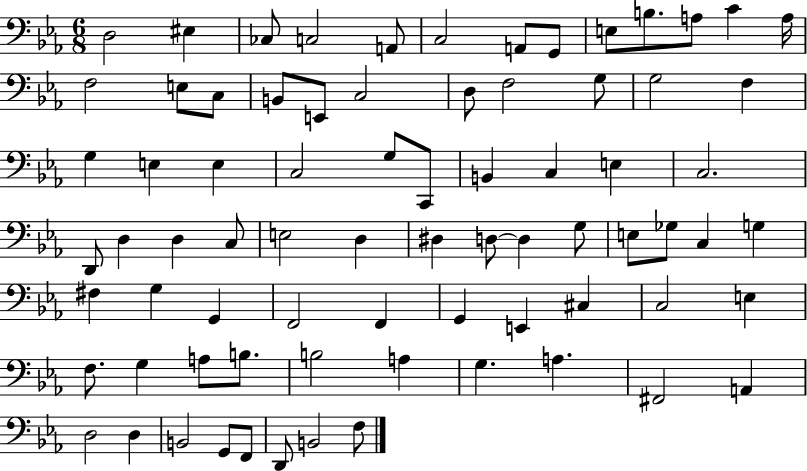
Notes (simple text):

D3/h E#3/q Cb3/e C3/h A2/e C3/h A2/e G2/e E3/e B3/e. A3/e C4/q A3/s F3/h E3/e C3/e B2/e E2/e C3/h D3/e F3/h G3/e G3/h F3/q G3/q E3/q E3/q C3/h G3/e C2/e B2/q C3/q E3/q C3/h. D2/e D3/q D3/q C3/e E3/h D3/q D#3/q D3/e D3/q G3/e E3/e Gb3/e C3/q G3/q F#3/q G3/q G2/q F2/h F2/q G2/q E2/q C#3/q C3/h E3/q F3/e. G3/q A3/e B3/e. B3/h A3/q G3/q. A3/q. F#2/h A2/q D3/h D3/q B2/h G2/e F2/e D2/e B2/h F3/e